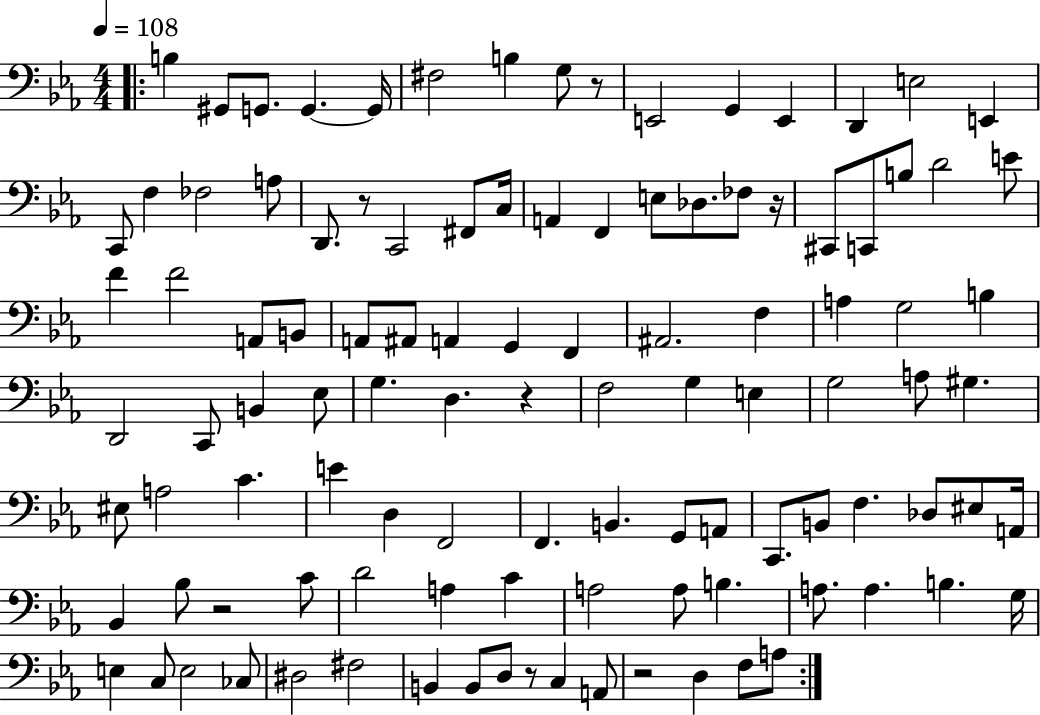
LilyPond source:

{
  \clef bass
  \numericTimeSignature
  \time 4/4
  \key ees \major
  \tempo 4 = 108
  \repeat volta 2 { \bar ".|:" b4 gis,8 g,8. g,4.~ g,16 | fis2 b4 g8 r8 | e,2 g,4 e,4 | d,4 e2 e,4 | \break c,8 f4 fes2 a8 | d,8. r8 c,2 fis,8 c16 | a,4 f,4 e8 des8. fes8 r16 | cis,8 c,8 b8 d'2 e'8 | \break f'4 f'2 a,8 b,8 | a,8 ais,8 a,4 g,4 f,4 | ais,2. f4 | a4 g2 b4 | \break d,2 c,8 b,4 ees8 | g4. d4. r4 | f2 g4 e4 | g2 a8 gis4. | \break eis8 a2 c'4. | e'4 d4 f,2 | f,4. b,4. g,8 a,8 | c,8. b,8 f4. des8 eis8 a,16 | \break bes,4 bes8 r2 c'8 | d'2 a4 c'4 | a2 a8 b4. | a8. a4. b4. g16 | \break e4 c8 e2 ces8 | dis2 fis2 | b,4 b,8 d8 r8 c4 a,8 | r2 d4 f8 a8 | \break }
}